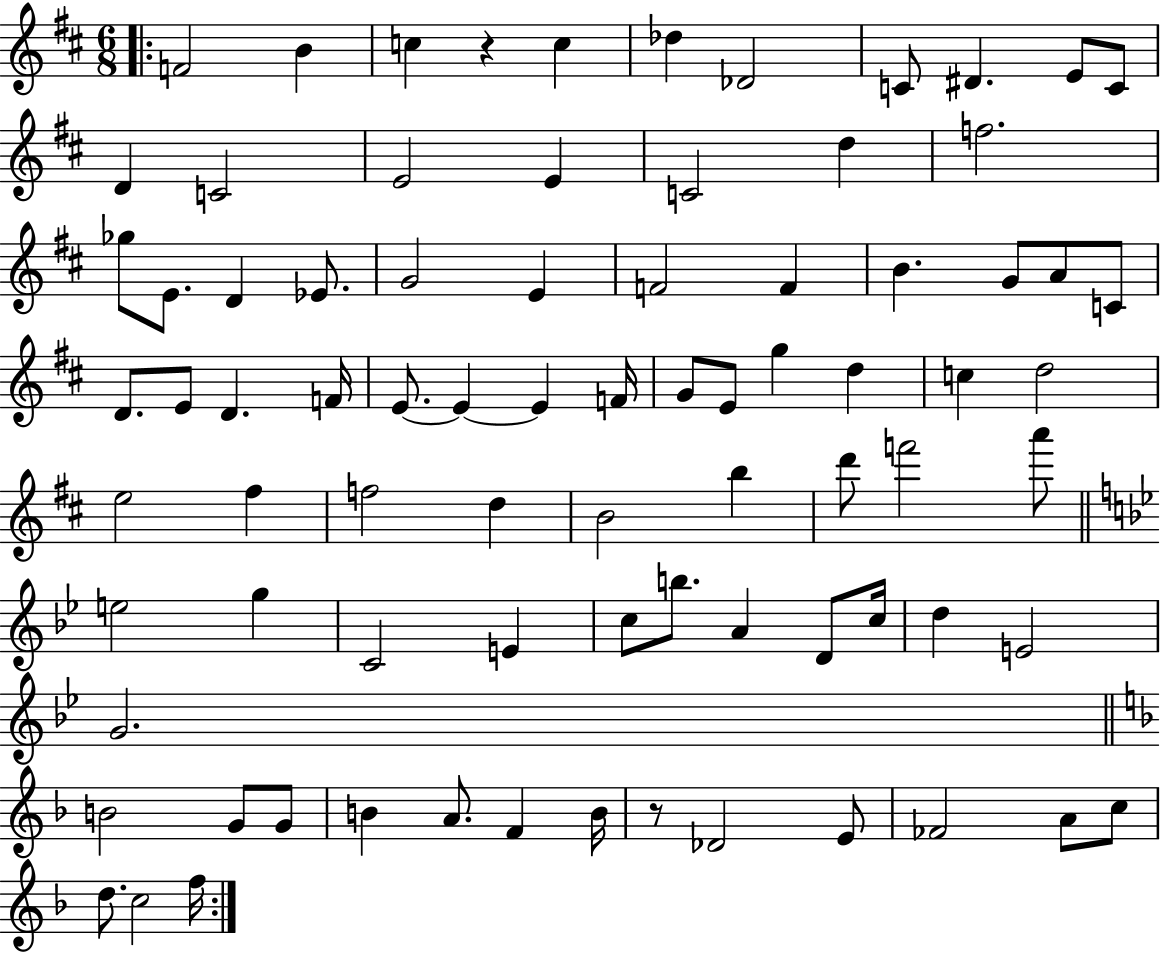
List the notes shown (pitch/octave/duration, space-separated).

F4/h B4/q C5/q R/q C5/q Db5/q Db4/h C4/e D#4/q. E4/e C4/e D4/q C4/h E4/h E4/q C4/h D5/q F5/h. Gb5/e E4/e. D4/q Eb4/e. G4/h E4/q F4/h F4/q B4/q. G4/e A4/e C4/e D4/e. E4/e D4/q. F4/s E4/e. E4/q E4/q F4/s G4/e E4/e G5/q D5/q C5/q D5/h E5/h F#5/q F5/h D5/q B4/h B5/q D6/e F6/h A6/e E5/h G5/q C4/h E4/q C5/e B5/e. A4/q D4/e C5/s D5/q E4/h G4/h. B4/h G4/e G4/e B4/q A4/e. F4/q B4/s R/e Db4/h E4/e Fb4/h A4/e C5/e D5/e. C5/h F5/s